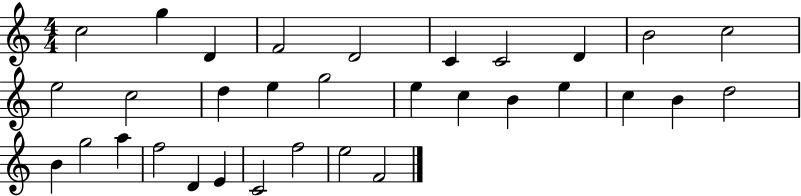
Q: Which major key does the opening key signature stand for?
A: C major